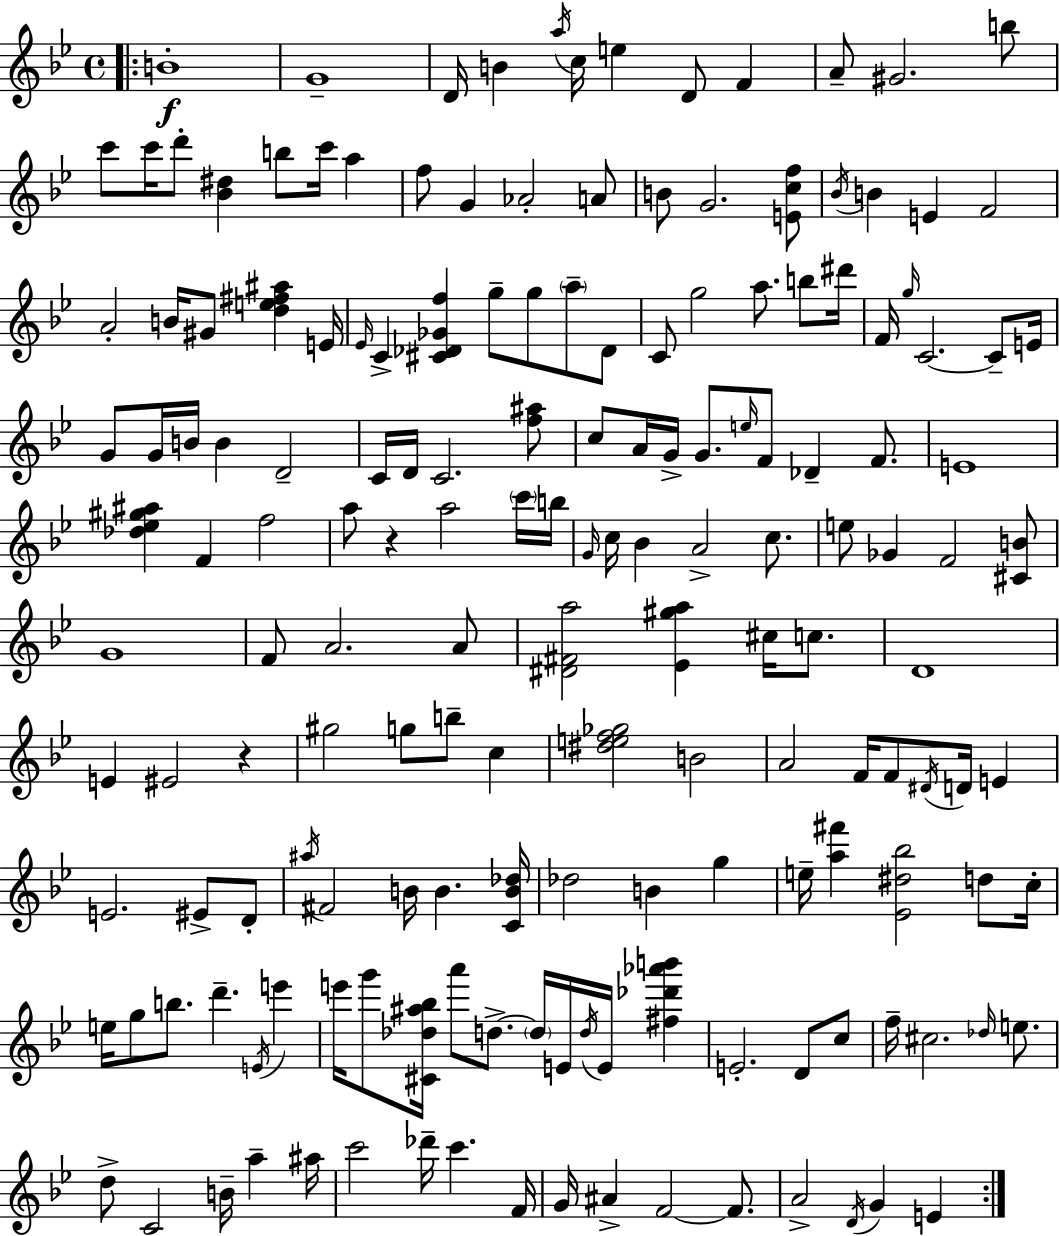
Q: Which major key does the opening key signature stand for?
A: Bb major